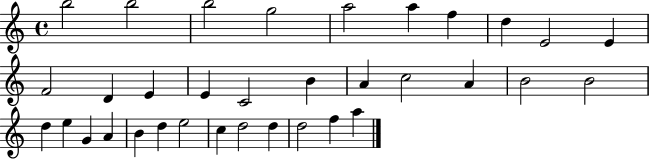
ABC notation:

X:1
T:
M:C
L:1/8
K:C
b4 b4 | b4 g4 | a4 a2 f2 | d2 E4 E2 |
F4 D2 E2 | E2 C4 B2 | A2 c4 A2 | B4 B4 |
d2 e2 G2 A2 | B2 d2 e4 | c2 d4 d2 | d4 f2 a2 |]